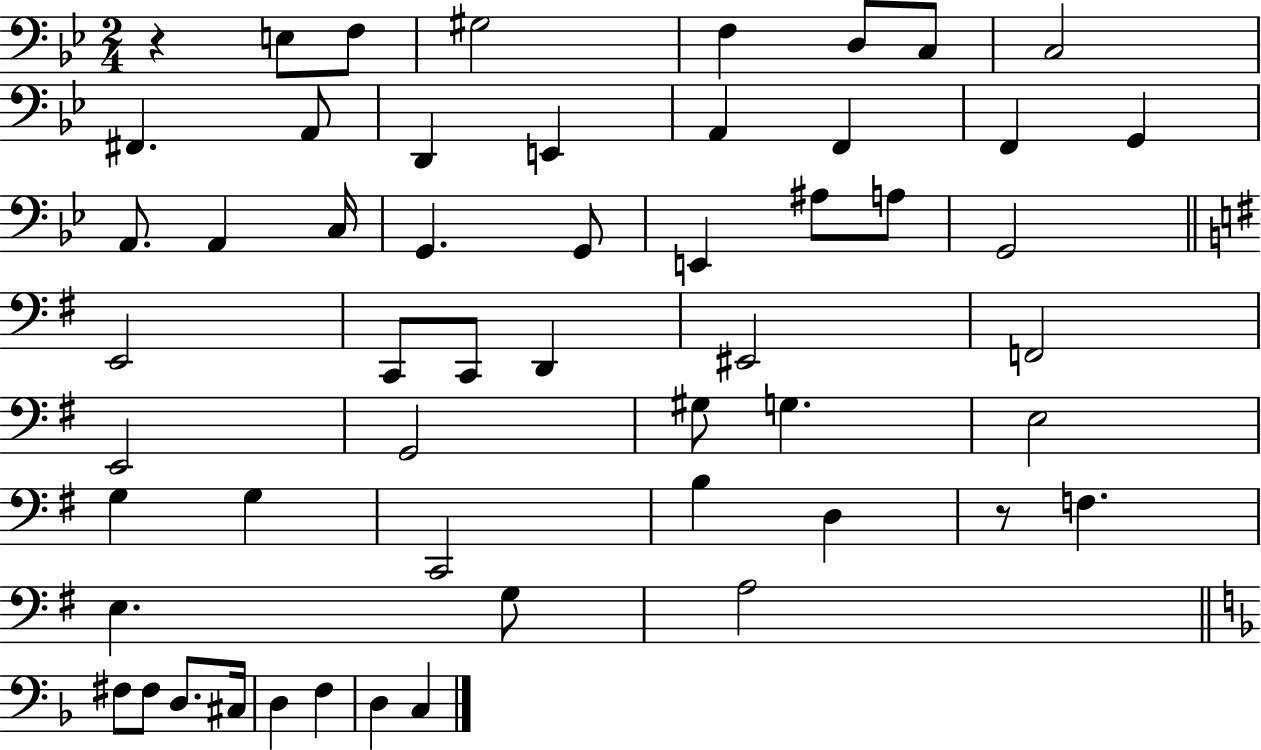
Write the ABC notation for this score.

X:1
T:
M:2/4
L:1/8
K:Bb clef=bass
z2 =E, F, | ^G,4 | F,2 D, C, | C,4 |
^F,,3 A,, | D,,2 =E,,2 | A,,2 F,,2 | F,,2 G,,2 |
A,,3/2 A,,2 C,/2 | G,,3 G,, | =E,,2 ^A, =A, | G,,4 ||
K:G clef=bass
E,,4 | C,, C,, D,,2 | ^E,,4 | =F,,4 |
E,,4 | G,,4 | ^G, =G,3 | E,4 |
G,2 G,2 | C,,4 | B,2 D,2 | z =F,3 |
E,3 G, | A,4 ||
K:Dm clef=bass
^F, ^F, D,3/2 ^C,/2 | D,2 F,2 | D,2 C,2 |]